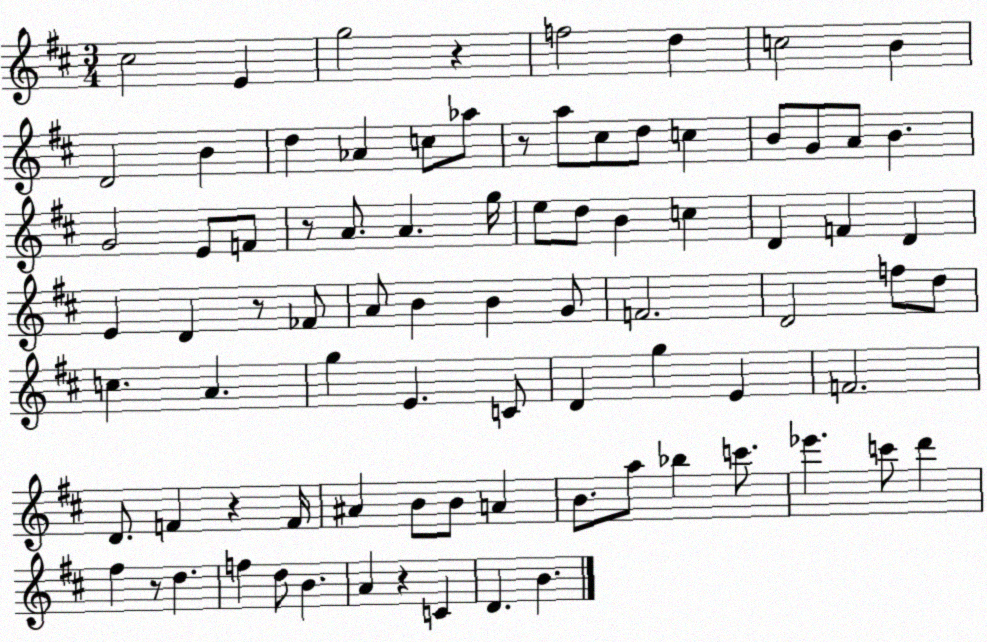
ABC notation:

X:1
T:
M:3/4
L:1/8
K:D
c4 E2 | g4 z2 | =f4 d2 | =c4 B2 |
D4 B2 | d2 _A2 =c _a | z a c d =c2 | B G A B3 |
G4 E =F | z A3/2 A3 g/2 | e d B2 =c2 | D2 =F2 D2 |
E2 D2 z _F | A B2 B2 G | =F6 | D4 =f d |
=c3 A3 | g2 E3 =C | D2 g2 E2 | =F6 |
D3/2 =F2 z2 =F/2 | ^A2 B B =A2 | B3/2 a _b2 =c'3/2 | _e'3 =c' d'2 |
f2 z d3 | =f2 d B3 | A2 z2 =C2 | D3 B3 |]